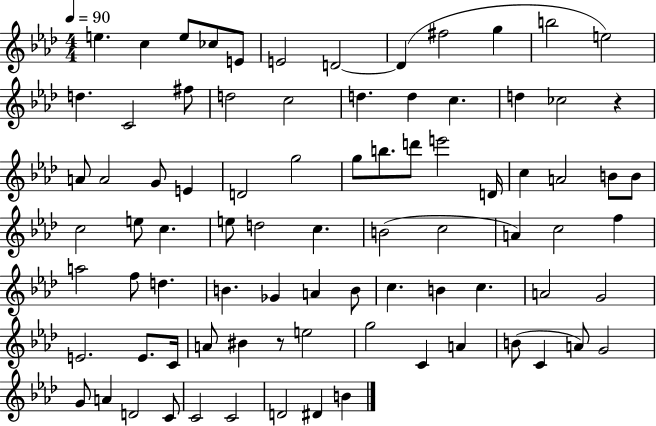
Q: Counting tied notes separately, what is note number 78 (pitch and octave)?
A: C4